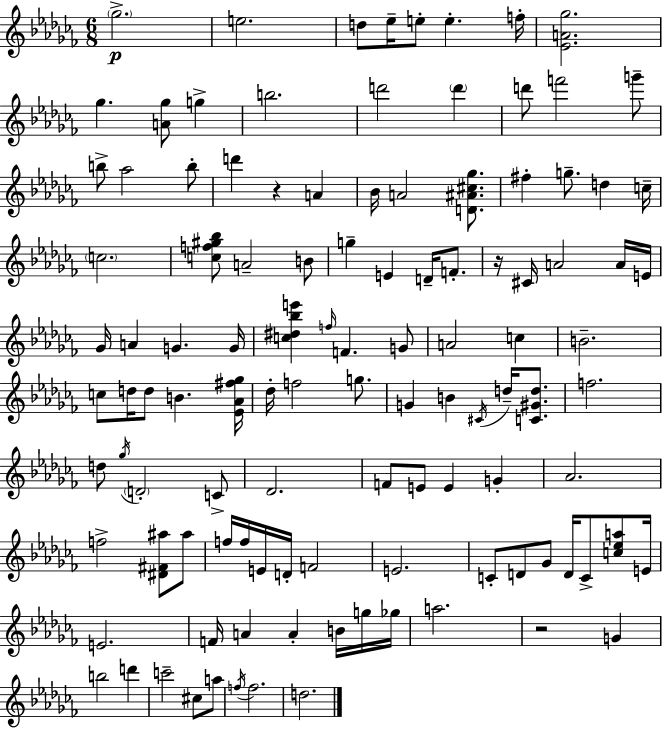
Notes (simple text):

Gb5/h. E5/h. D5/e Eb5/s E5/e E5/q. F5/s [Eb4,A4,Gb5]/h. Gb5/q. [A4,Gb5]/e G5/q B5/h. D6/h D6/q D6/e F6/h G6/e B5/e Ab5/h B5/e D6/q R/q A4/q Bb4/s A4/h [D4,A#4,C#5,Gb5]/e. F#5/q G5/e. D5/q C5/s C5/h. [C5,F5,G#5,Bb5]/e A4/h B4/e G5/q E4/q D4/s F4/e. R/s C#4/s A4/h A4/s E4/s Gb4/s A4/q G4/q. G4/s [C5,D#5,Bb5,E6]/q {F5/s} F4/q. G4/e A4/h C5/q B4/h. C5/e D5/s D5/e B4/q. [Eb4,Ab4,F#5,Gb5]/s Db5/s F5/h G5/e. G4/q B4/q {C#4/s} D5/s [C4,G#4,D5]/e. F5/h. D5/e {Gb5/s} D4/h C4/e Db4/h. F4/e E4/e E4/q G4/q Ab4/h. F5/h [D#4,F#4,A#5]/e A#5/e F5/s F5/s E4/s D4/s F4/h E4/h. C4/e D4/e Gb4/e D4/s C4/e [C5,Eb5,A5]/e E4/s E4/h. F4/s A4/q A4/q B4/s G5/s Gb5/s A5/h. R/h G4/q B5/h D6/q C6/h C#5/e A5/e {F5/s} F5/h. D5/h.